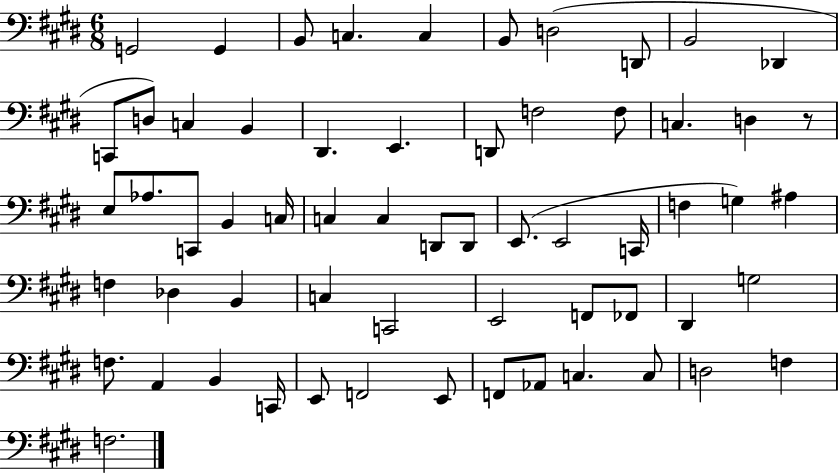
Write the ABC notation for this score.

X:1
T:
M:6/8
L:1/8
K:E clef=bass
=G,,4 =G,,2 | B,, =C,3 =C,2 | B,, (=D,4 =D,, | B,,4 _D,,2 |
=C,, =D,) =C,2 B,,2 | D,,3 E,,3 | =D,, =F,4 =F, | =C,3 =D,2 z |
E, _A,3/2 =C,, B,,2 =C,/2 | =C,2 =C,2 =D,, =D,, | (E,,3/2 E,,4 =C,,/2 | =F,2 =G,2) ^A,2 |
=F,2 _D,2 B,,2 | =C,2 =C,,4 | E,,4 =F,, _F,, | D,,2 =G,4 |
=F,3/2 A,,2 B,,2 =C,,/2 | E,, =F,,4 E,, | =F,, _A,, =C,3 =C, | =D,4 =F,2 |
=F,6 |]